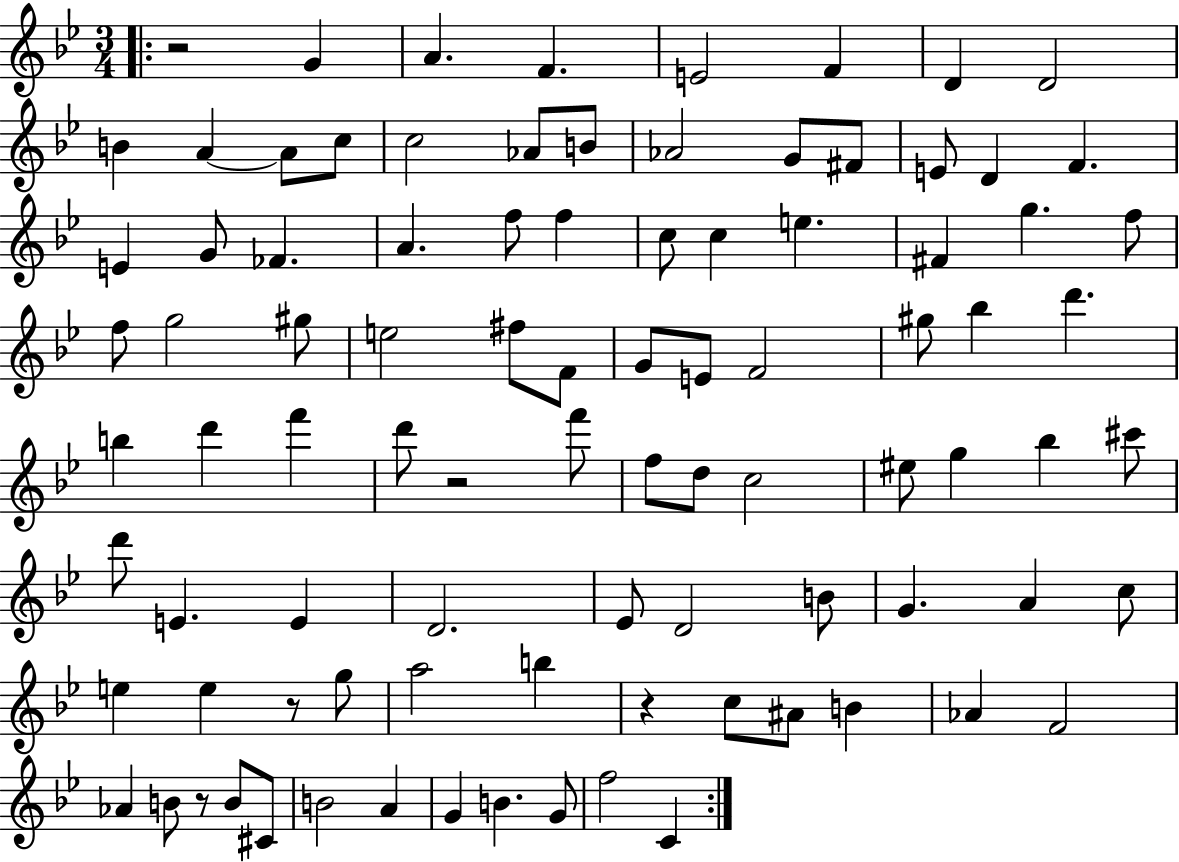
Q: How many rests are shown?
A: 5